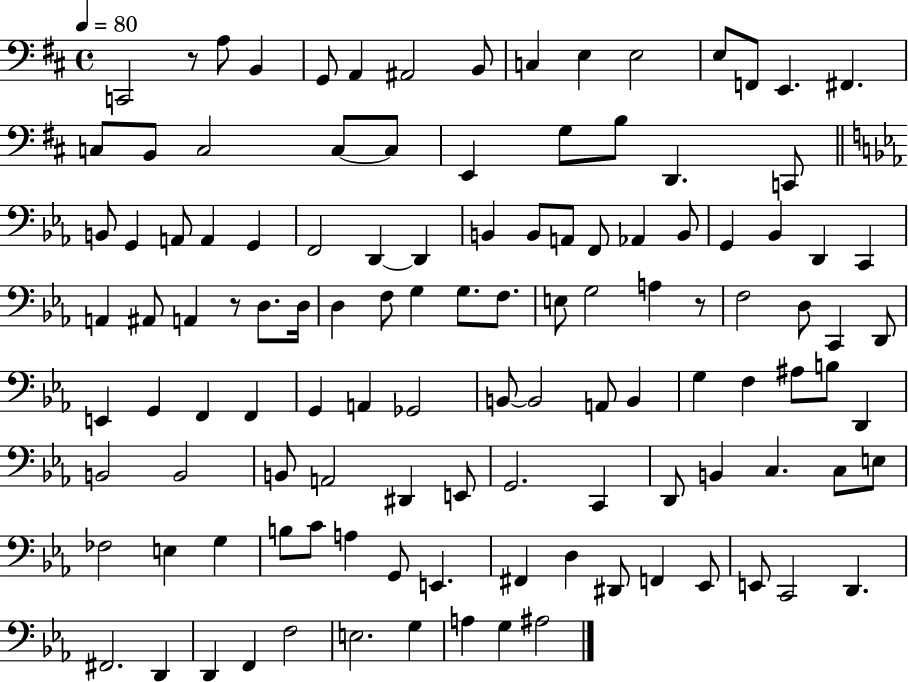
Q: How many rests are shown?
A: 3